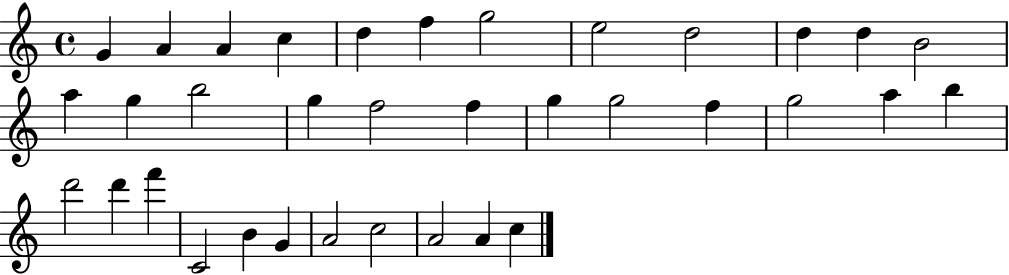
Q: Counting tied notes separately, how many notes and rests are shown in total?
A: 35